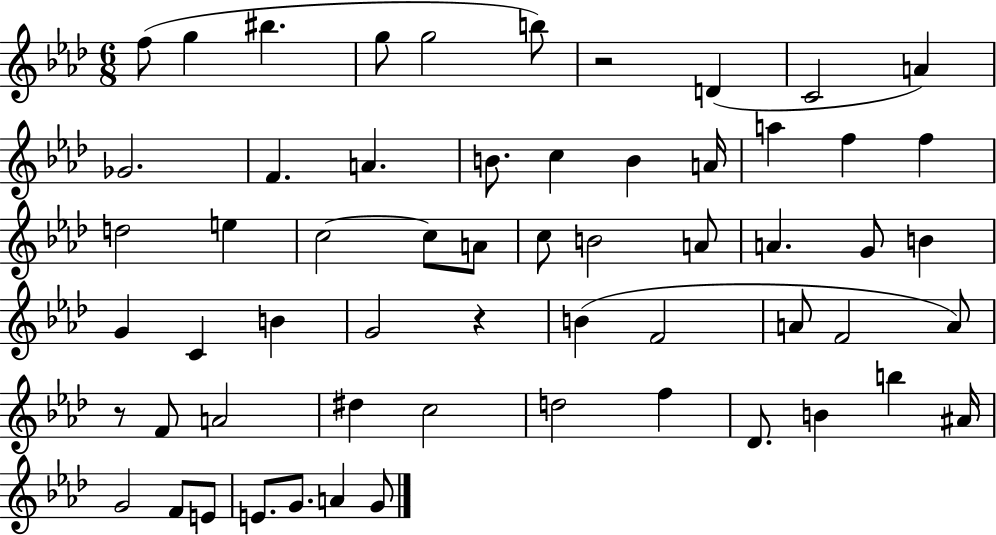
X:1
T:
M:6/8
L:1/8
K:Ab
(f g2 ^b3 | g g4 =b) | z4 (=D2 | C4 =A2) |
_G6 | F3 =A3 | =B3/2 c2 =B2 =A/2 | =a2 f2 f2 |
=d4 =e2 | c4- c =A | c =B4 =A | =A3 G =B2 |
G2 C2 =B2 | G4 z2 | (=B2 F4 | =A F4 =A) |
z F =A4 | ^d2 c4 | =d4 f2 | D3/2 =B2 =b2 ^A/2 |
G4 F =E | =E3/2 G3/2 =A2 G |]